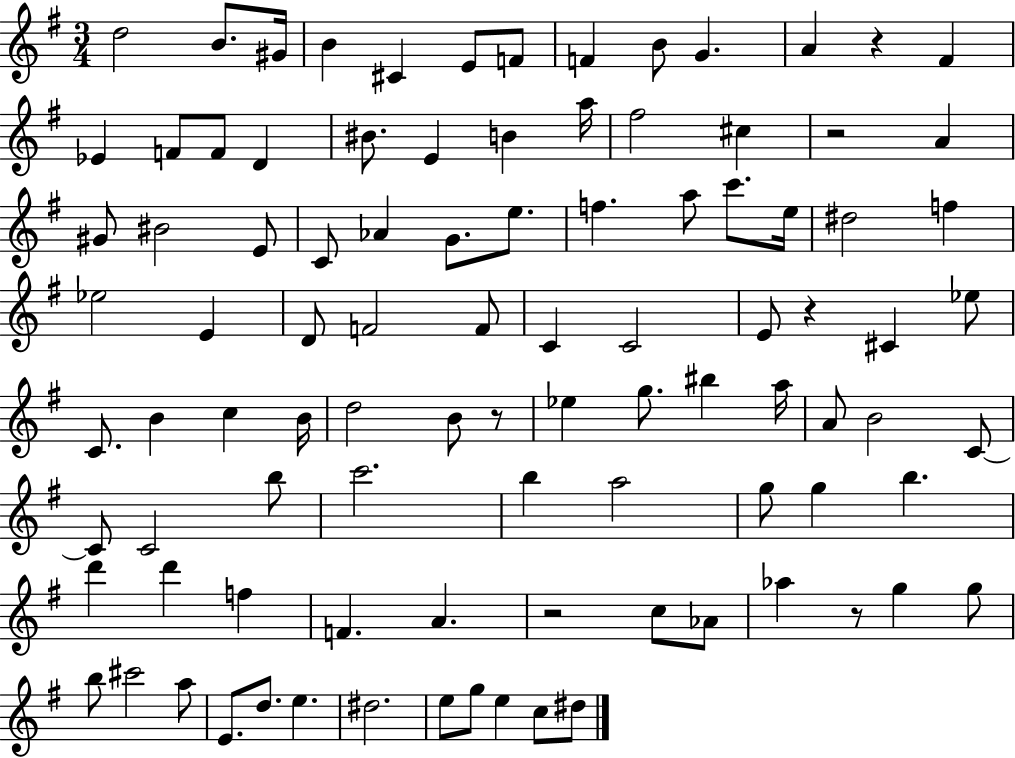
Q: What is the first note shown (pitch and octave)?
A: D5